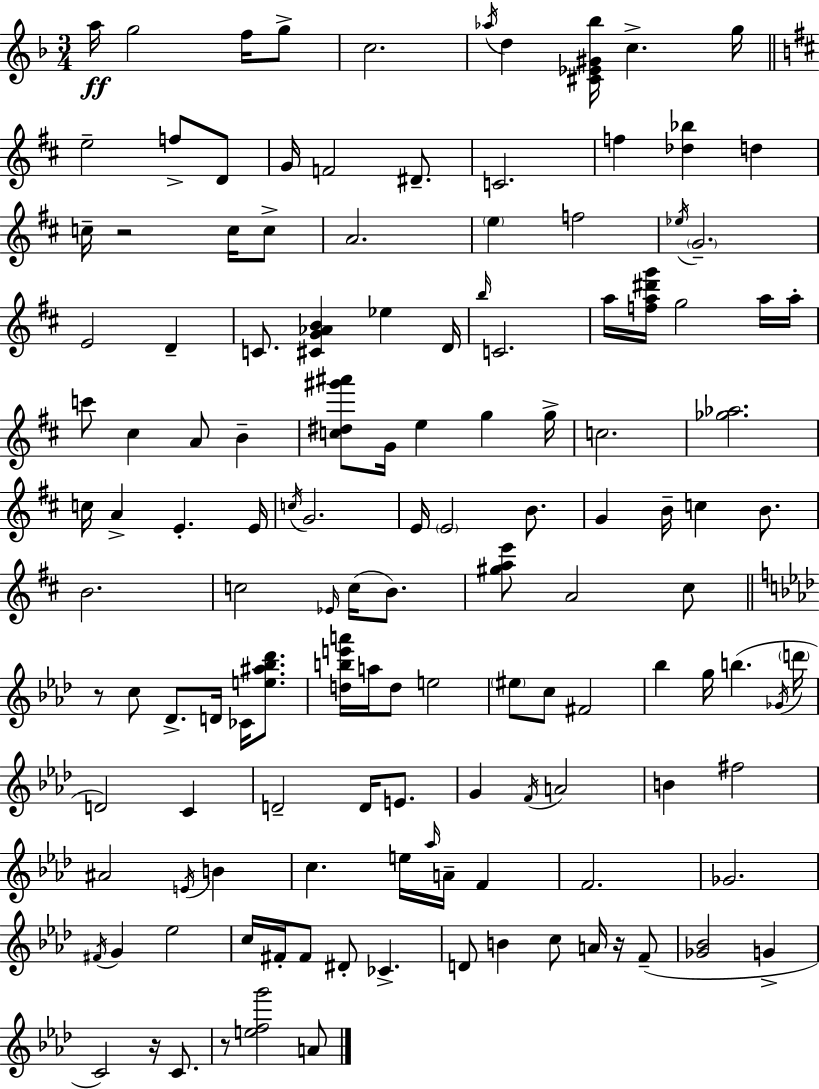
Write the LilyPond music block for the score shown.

{
  \clef treble
  \numericTimeSignature
  \time 3/4
  \key d \minor
  a''16\ff g''2 f''16 g''8-> | c''2. | \acciaccatura { aes''16 } d''4 <cis' ees' gis' bes''>16 c''4.-> g''16 | \bar "||" \break \key d \major e''2-- f''8-> d'8 | g'16 f'2 dis'8.-- | c'2. | f''4 <des'' bes''>4 d''4 | \break c''16-- r2 c''16 c''8-> | a'2. | \parenthesize e''4 f''2 | \acciaccatura { ees''16 } \parenthesize g'2.-- | \break e'2 d'4-- | c'8. <cis' g' aes' b'>4 ees''4 d'16 | \grace { b''16 } c'2. | a''16 <f'' a'' dis''' g'''>16 g''2 a''16 a''16-. | \break c'''8 cis''4 a'8 b'4-- | <c'' dis'' gis''' ais'''>8 g'16 e''4 g''4 g''16-> | c''2. | <ges'' aes''>2. | \break c''16 a'4-> e'4.-. e'16 | \acciaccatura { c''16 } g'2. | e'16 \parenthesize e'2 b'8. | g'4 b'16-- c''4 b'8. | \break b'2. | c''2 \grace { ees'16 }( c''16 b'8.) | <gis'' a'' e'''>8 a'2 cis''8 | \bar "||" \break \key aes \major r8 c''8 des'8.-> d'16 ces'16 <e'' ais'' bes'' des'''>8. | <d'' b'' e''' a'''>16 a''16 d''8 e''2 | \parenthesize eis''8 c''8 fis'2 | bes''4 g''16 b''4.( \acciaccatura { ges'16 } \parenthesize d'''16 | \break d'2) c'4 | d'2-- d'16 e'8. | g'4 \acciaccatura { f'16 } a'2 | b'4 fis''2 | \break ais'2 \acciaccatura { e'16 } b'4 | c''4. e''16 \grace { aes''16 } a'16-- f'4 | f'2. | ges'2. | \break \acciaccatura { fis'16 } g'4 ees''2 | c''16 fis'16-. fis'8 dis'8-. ces'4.-> | d'8 b'4 c''8 a'16 r16 f'8--( | <ges' bes'>2 g'4-> | \break c'2) r16 c'8. | r8 <e'' f'' g'''>2 a'8 | \bar "|."
}